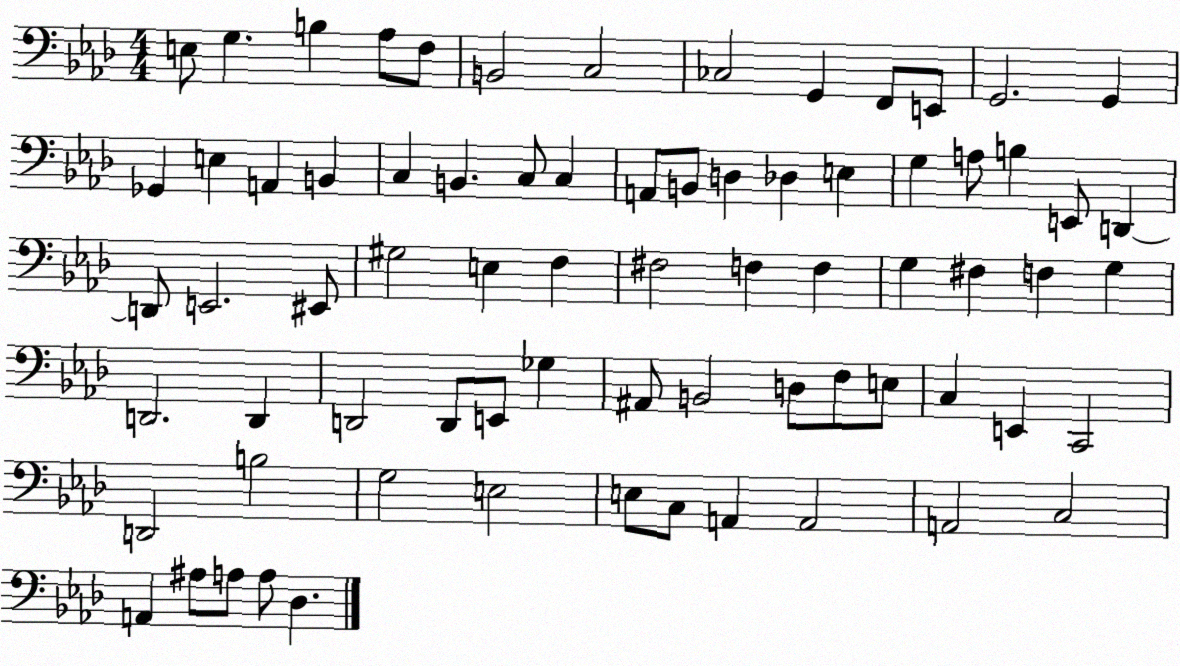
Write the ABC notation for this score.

X:1
T:
M:4/4
L:1/8
K:Ab clef=bass
=E, G,3 =B,2 A, F, | =B,,4 C,4 | _C,4 G,,2 F,, =E,, | G,,6 G,,2 |
_G,,2 =E,2 =A,,2 =B,,2 | C,2 =B,,3 C, C,2 | =A,, =B,, =D,2 _D,2 =E,2 | G,2 =A, =B,2 =E,, =D,,2- |
=D,, =E,,6 ^E,, | ^G,4 =E,2 F,2 | ^F,4 =F,2 =F,2 | G,2 ^F,2 =F,2 G,2 |
=D,,6 =D,,2 | =D,,4 =D,, =E,, _G,2 | ^A,, =B,,4 =D, F, =E, | C,2 =E,,2 C,,4 |
=D,,4 =B,4 | G,4 =E,4 | =E, C, =A,,2 =A,,4 | =A,,4 C,4 |
=A,,2 ^A, =A, =A, D,3 |]